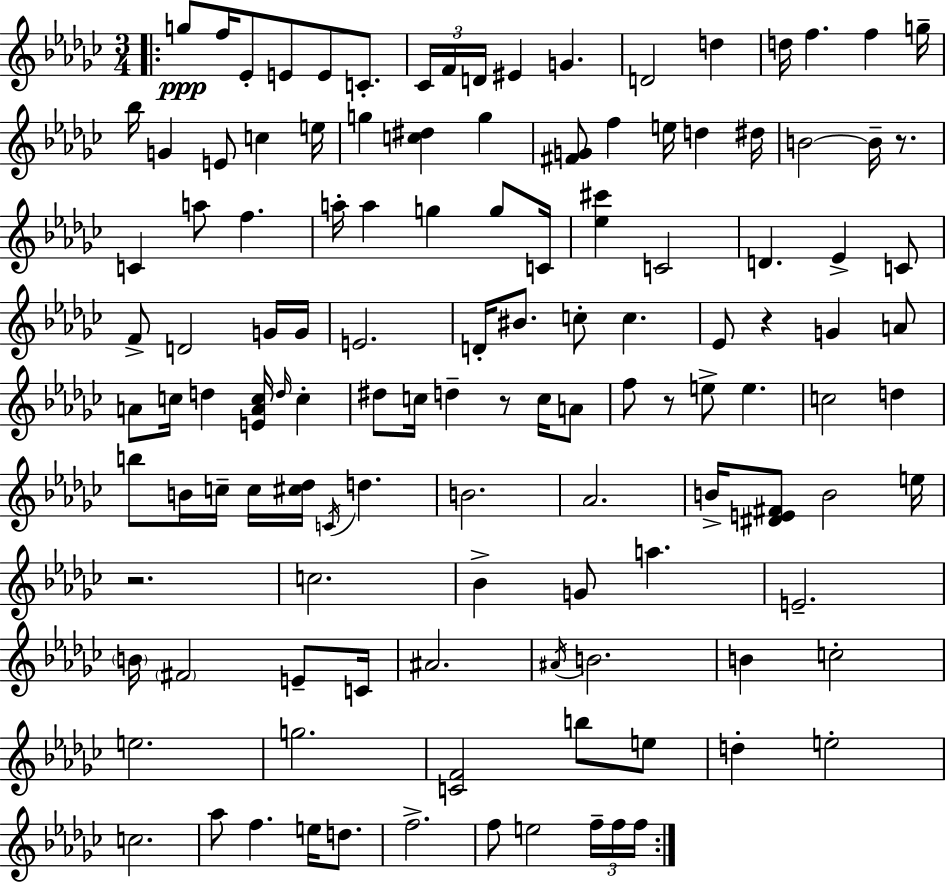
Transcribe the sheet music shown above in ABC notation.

X:1
T:
M:3/4
L:1/8
K:Ebm
|: !ppp!=g f/2 .E =E =E .=C3/2 | (3C/2 F/2 =D/2 ^E2 =G3 | =D4 =d2 | =d/2 f3 f2 !tenuto!=g/2 |
b/2 =G2 =E =c2 =e/2 | =g2 [=c^d]2 =g2 | [^F=G] =f2 =e/2 =d2 ^d/2 | =B4- !tenuto!=B/2 z3/2 |
=C2 =a f3 | .=a/2 =a2 =g2 =g =C/2 | [e^c']2 =C4 | =D3 !accent!E2 =C |
!accent!F =D4 =G/2 =G/2 | =E6 | .=D/2 ^B3/2 .=c =c3 | E z2 =G2 =A |
=A =c/2 =d2 [=E=A=c]/2 {=d/2} .=c2 | ^d =c/2 !tenuto!=d2 z =c/2 =A | f z !accent!=e =e3 | =c4 =d2 |
=b =B/2 !tenuto!=c/2 =c/2 [^cd]/2 {/=C/2} =d3 | =B6 | A6 | !accent!=B/2 [^D=E^F] =B4 =e/2 |
z6 | =c6 | !accent!B2 =G =a3 | !tenuto!=E6 |
=B/2 ^F4 !tenuto!=E =C/2 | ^A6 | {/^A/2} =B6 | =B2 .=c4 |
=e6 | =g6 | [=CF]4 =b =e | .=d2 .=e4 |
=c6 | a f3 =e/2 =d3/2 | !accent!f6 | f =e4 (3!tenuto!f/2 f/2 f/2 :|